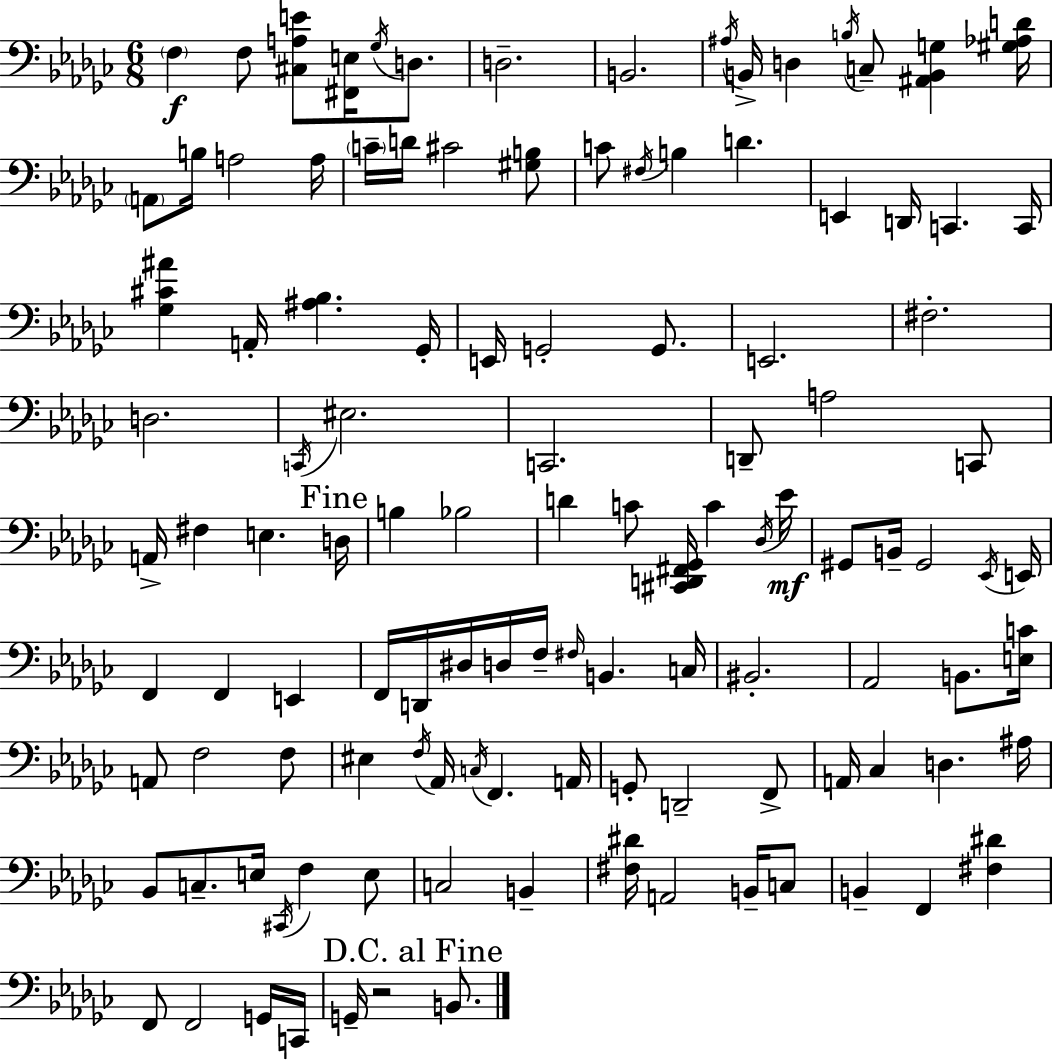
{
  \clef bass
  \numericTimeSignature
  \time 6/8
  \key ees \minor
  \parenthesize f4\f f8 <cis a e'>8 <fis, e>16 \acciaccatura { ges16 } d8. | d2.-- | b,2. | \acciaccatura { ais16 } b,16-> d4 \acciaccatura { b16 } c8-- <ais, b, g>4 <gis aes d'>16 | \break \parenthesize a,8 b16 a2 a16 | \parenthesize c'16-- d'16 cis'2 <gis b>8 | c'8 \acciaccatura { fis16 } b4 d'4. | e,4 d,16 c,4. c,16 | \break <ges cis' ais'>4 a,16-. <ais bes>4. ges,16-. | e,16 g,2-. g,8. | e,2. | fis2.-. | \break d2. | \acciaccatura { c,16 } eis2. | c,2. | d,8-- a2 c,8 | \break a,16-> fis4 e4. d16 | \once \override Score.RehearsalMark.break-visibility = #begin-of-line-invisible \once \override Score.RehearsalMark.self-alignment-X = #RIGHT \mark "Fine" b4 bes2 | d'4 c'8 <cis, d, fis, ges,>16 c'4 \acciaccatura { des16 } ees'16\mf | gis,8 b,16-- gis,2 \acciaccatura { ees,16 } e,16 | \break f,4 f,4 e,4 | f,16 d,16 dis16 d16 f16-- \grace { fis16 } b,4. c16 | bis,2.-. | aes,2 b,8. <e c'>16 | \break a,8 f2 f8 | eis4 \acciaccatura { f16 } aes,16 \acciaccatura { c16 } f,4. a,16 | g,8-. d,2-- f,8-> | a,16 ces4 d4. ais16 | \break bes,8 c8.-- e16 \acciaccatura { cis,16 } f4 e8 | c2 b,4-- | <fis dis'>16 a,2 b,16-- c8 | b,4-- f,4 <fis dis'>4 | \break f,8 f,2 g,16 c,16 | g,16-- r2 b,8. | \once \override Score.RehearsalMark.break-visibility = #begin-of-line-invisible \once \override Score.RehearsalMark.self-alignment-X = #RIGHT \mark "D.C. al Fine" \bar "|."
}